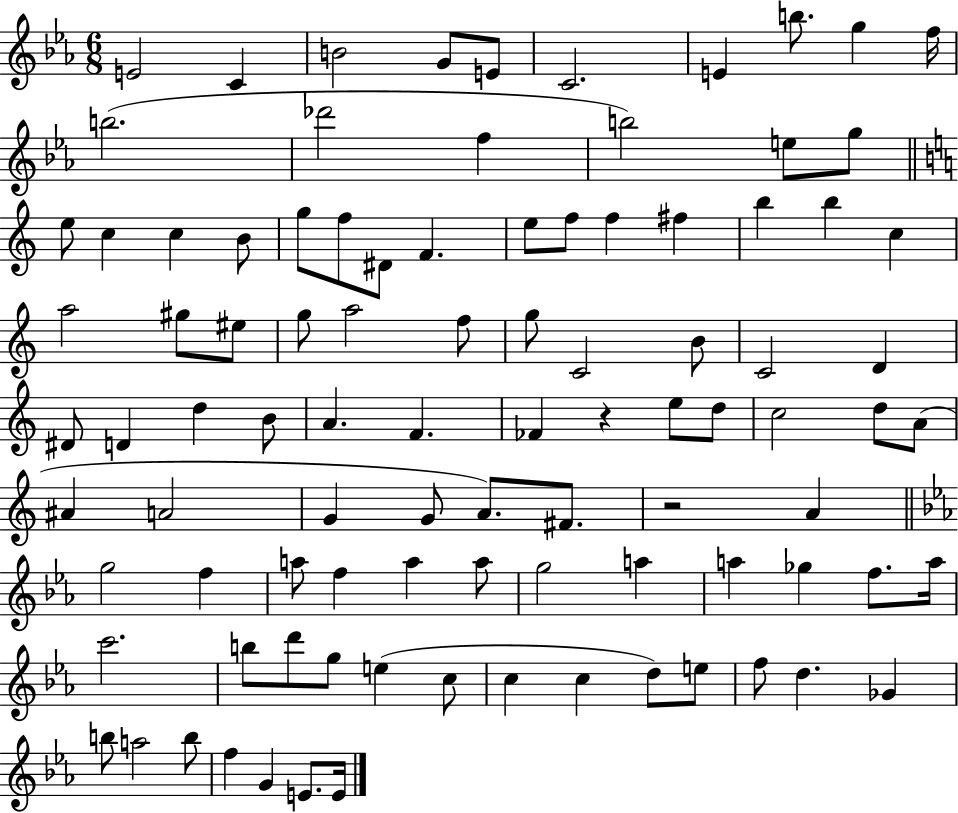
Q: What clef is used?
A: treble